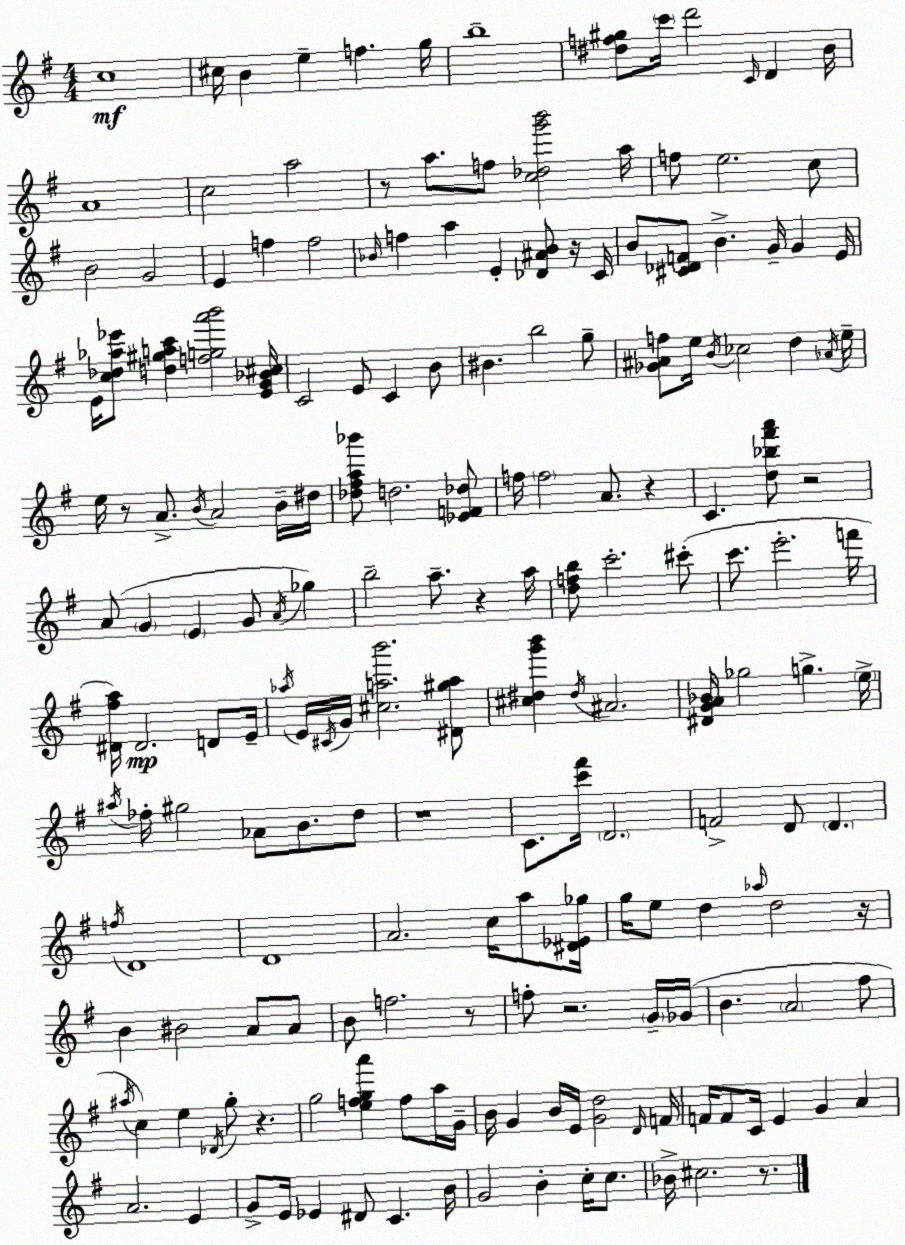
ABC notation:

X:1
T:
M:4/4
L:1/8
K:Em
!mf!c8 | ^c/2 B2 !tenuto!e2 =f3 g/2 | !tenuto!b8 | [^d=f^g] c'/2 =d'4 {C/2} =D2 B/2 |
A8 | c4 a4 | z a3/2 =f [c_dg'b']4 a/2 | =f e6 c |
B4 G4 | E2 =f2 =f4 | {_B/2} =f2 a2 .E2 [_D^A_B] z/2 C/2 | B [^C_D=F] !accent!B3 !tenuto!G/2 G2 E/2 |
E/2 [c_d_a_e'] [=d^g=ac']2 [=f=g=a'b']4 [=E=G_B^c]/2 | C4 E C2 B | ^B3 =b4 !tenuto!g | [_G^A=f] e/2 {/B/2} _c4 d2 {/_A/2} !tenuto!e/2 |
e/2 z !accent!A3/2 {/B/2} A4 !tenuto!B/2 ^d/2 | [_dfa_b'] =d6 [_E=F_d] | =f/2 =f4 A3/2 z2 | C3 [d_bf'a'] z4 |
(A G2 E2 G {/A/2} _g2) | !tenuto!b4 !tenuto!a3/2 z2 a/2 | [d=fb] .c'6 (.^c' | c'3/2 .e'6 =f'/2 |
[^Dfa]/2) !mp!^D6 =D !tenuto!E/2 | {/_a/2} E/2 {/^C/2} G/2 [^c=ab']6 [^D^g=a] | [^c^dg'b']2 {/^d/2} ^A6 | [^DGA_B]/2 _g4 !accent!=g3 !accent!e/2 |
{/^a/2} ._f/2 ^g4 _A B3/2 d | z8 | C3/2 [c'f']/2 D6 | !accent!=F4 D D3 |
{/=f/2} D8 | D8 | A6 c/2 a [^D_E_g]/2 | g/2 e d2 {_a/2} d4 z/2 |
B2 ^B4 A A | B =f6 z | .=f z6 !tenuto!G/2 (_G/2 | B3 A4 f |
{/^a/2} c2) e2 {/_D/2} .g z3 | g4 [e=fga']2 =f a/2 !tenuto!G/2 | B/2 G2 B/2 E/2 [Gd]4 {D/2} =F/2 | =F/2 =F C/2 E2 G2 A2 |
A6 E2 | !accent!G E/2 _E2 ^D C3 B/2 | G4 .B2 .c/2 c3/2 | !accent!_B/2 ^c6 z3/2 |]